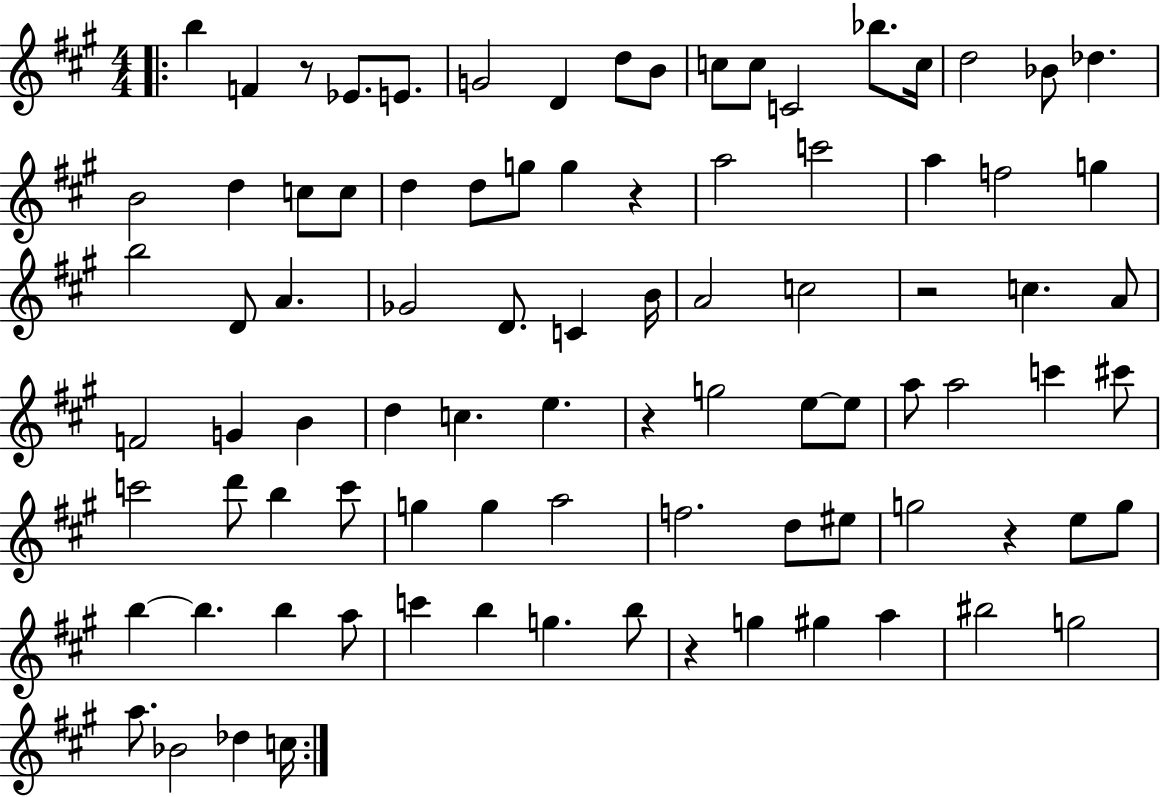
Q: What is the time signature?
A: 4/4